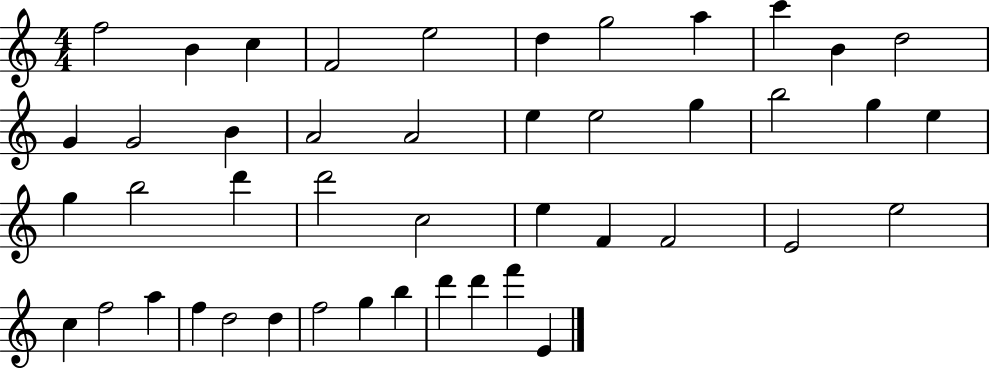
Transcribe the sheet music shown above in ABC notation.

X:1
T:
M:4/4
L:1/8
K:C
f4 B2 c2 | F4 e4 | d2 g4 a2 | c'2 B2 d4 |
G2 G4 B2 | A4 A4 | e2 e4 g2 | b4 g2 e2 |
g2 b4 d'2 | d'4 c4 | e2 F2 F4 | E4 e4 |
c2 f4 a2 | f2 d4 d2 | f4 g2 b2 | d'2 d'2 f'2 E2 |]